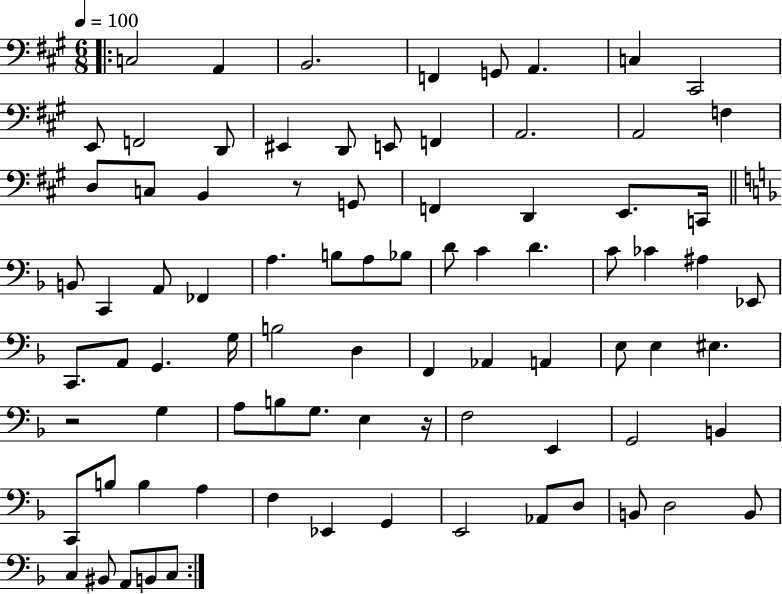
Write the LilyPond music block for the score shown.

{
  \clef bass
  \numericTimeSignature
  \time 6/8
  \key a \major
  \tempo 4 = 100
  \repeat volta 2 { \bar ".|:" c2 a,4 | b,2. | f,4 g,8 a,4. | c4 cis,2 | \break e,8 f,2 d,8 | eis,4 d,8 e,8 f,4 | a,2. | a,2 f4 | \break d8 c8 b,4 r8 g,8 | f,4 d,4 e,8. c,16 | \bar "||" \break \key f \major b,8 c,4 a,8 fes,4 | a4. b8 a8 bes8 | d'8 c'4 d'4. | c'8 ces'4 ais4 ees,8 | \break c,8. a,8 g,4. g16 | b2 d4 | f,4 aes,4 a,4 | e8 e4 eis4. | \break r2 g4 | a8 b8 g8. e4 r16 | f2 e,4 | g,2 b,4 | \break c,8 b8 b4 a4 | f4 ees,4 g,4 | e,2 aes,8 d8 | b,8 d2 b,8 | \break c4 bis,8 a,8 b,8 c8 | }
}